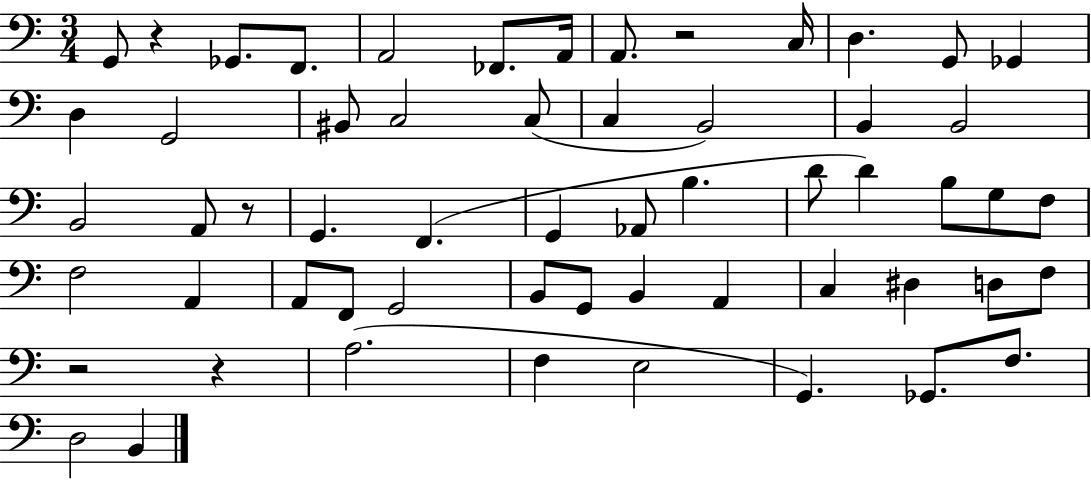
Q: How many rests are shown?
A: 5